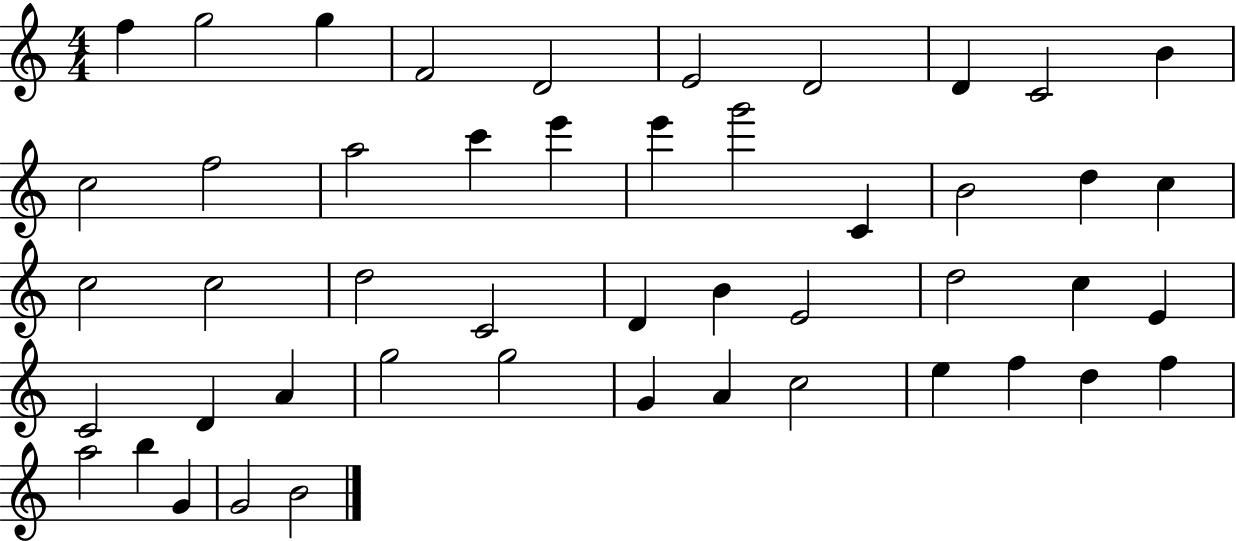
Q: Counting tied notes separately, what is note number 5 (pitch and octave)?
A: D4